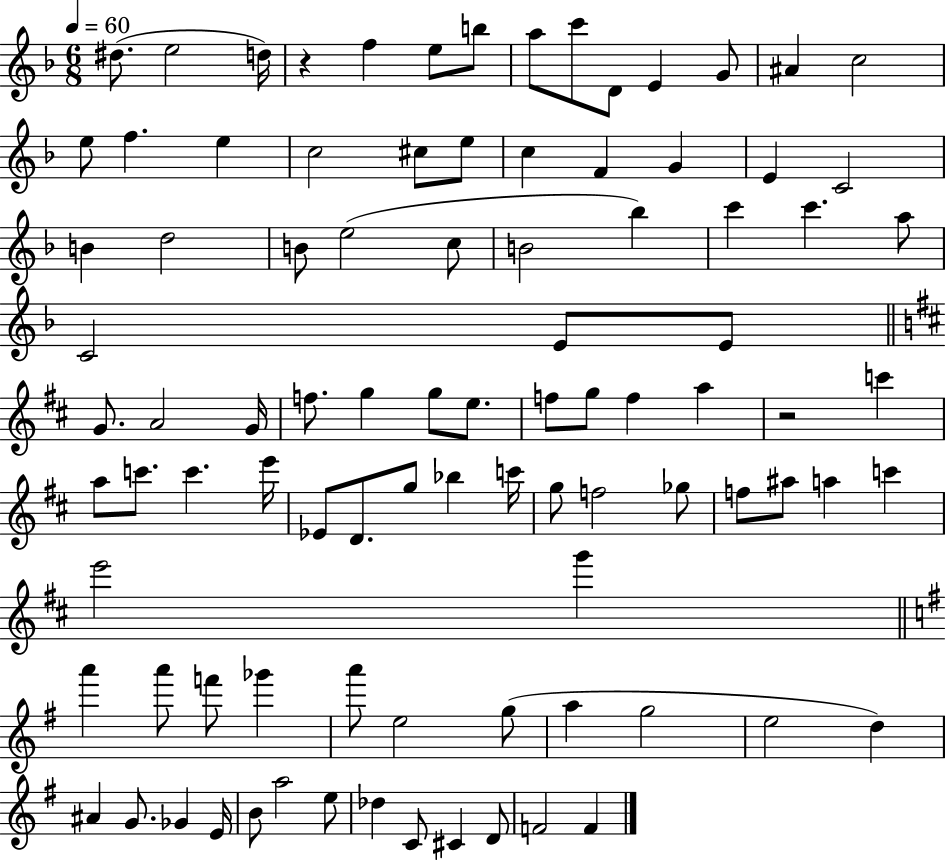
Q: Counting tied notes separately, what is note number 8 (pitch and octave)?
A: C6